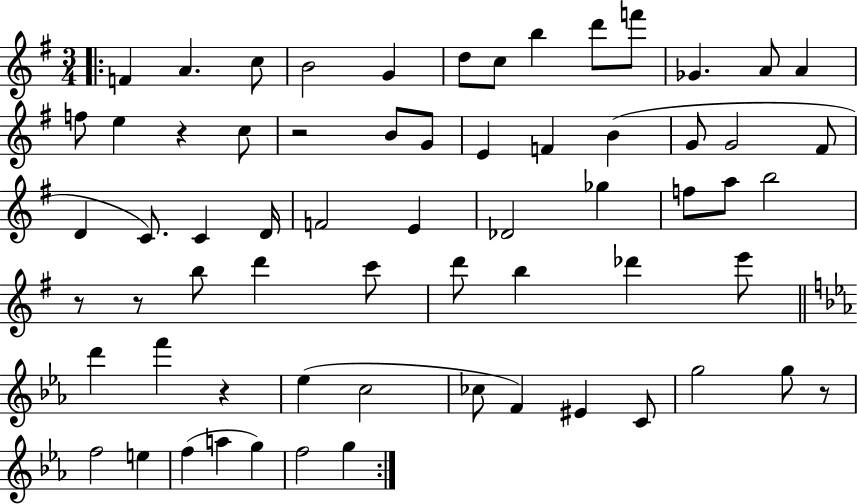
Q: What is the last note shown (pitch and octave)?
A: G5